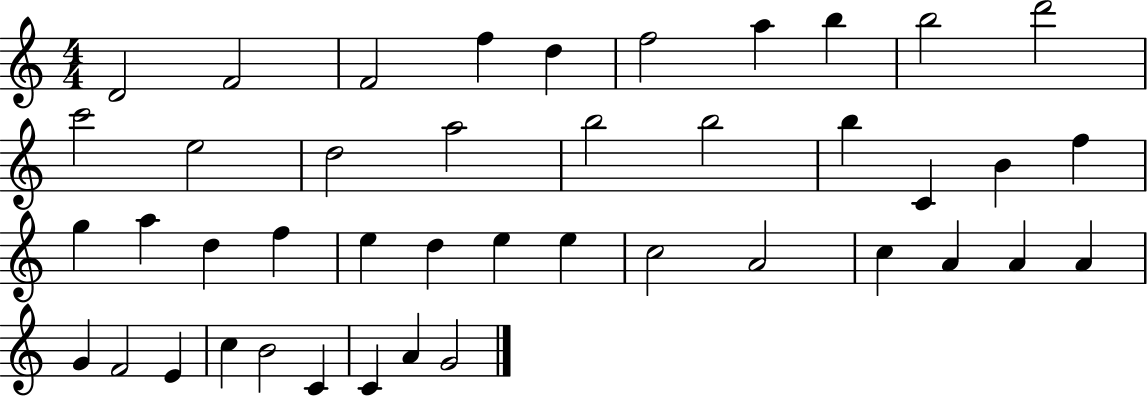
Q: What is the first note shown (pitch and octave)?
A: D4